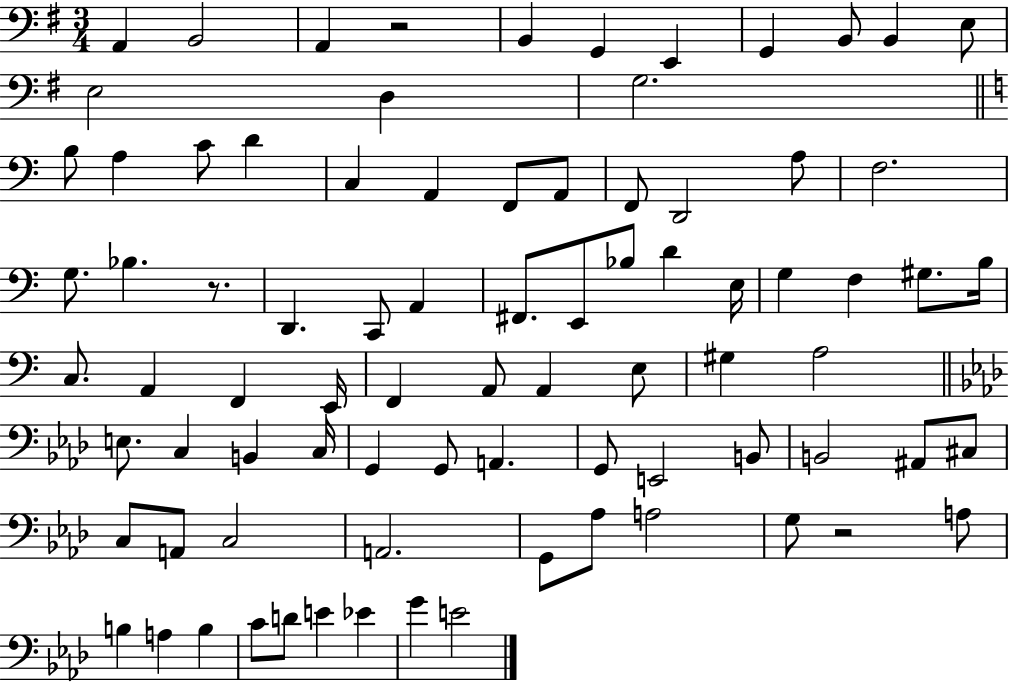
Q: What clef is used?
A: bass